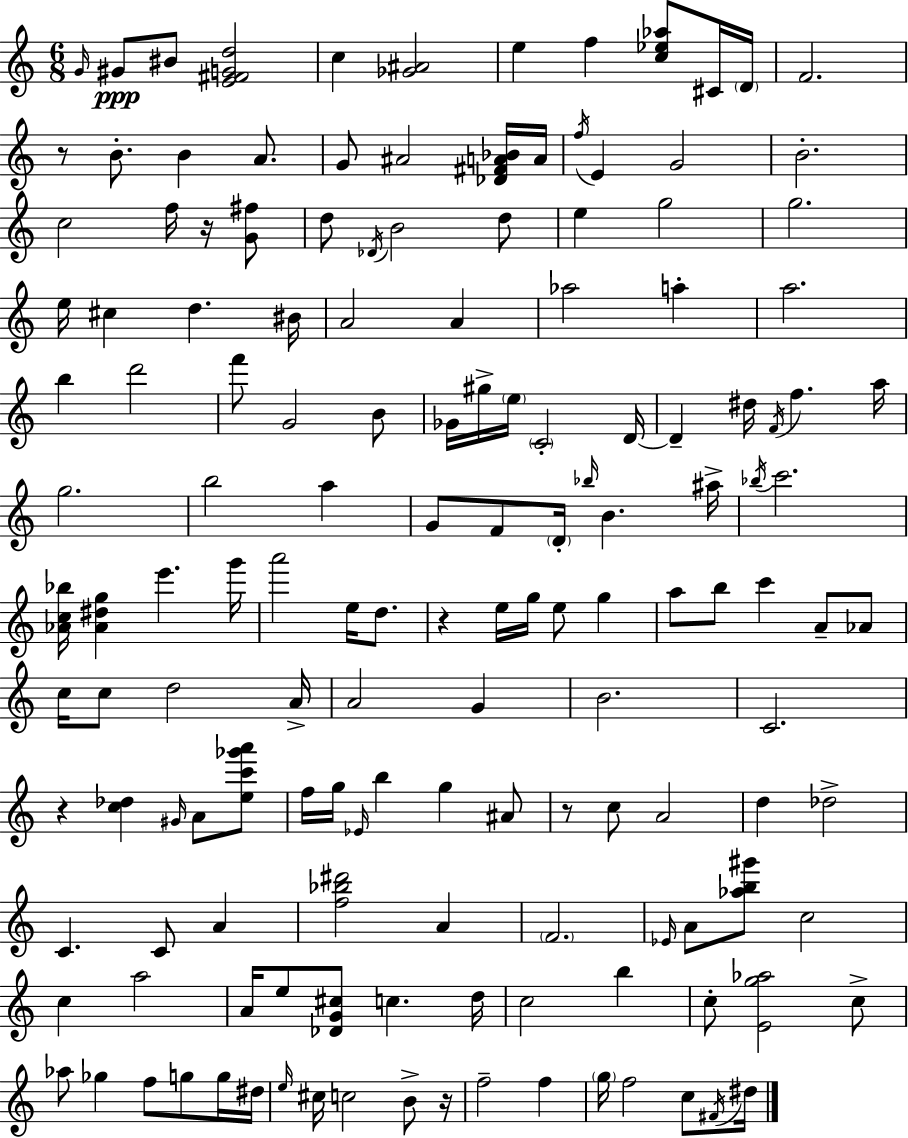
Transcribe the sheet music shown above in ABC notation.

X:1
T:
M:6/8
L:1/8
K:C
{G/2} !ppp!^G ^B [E^F=Gd]4 | c2 [_G^A]4 | e2 f2 [c_e_a] ^C/2 D/2 | F6 |
z .B3/2 B2 A3/2 | G ^A4 [_D^F=A_B]/2 =A/2 | {/f/2} E2 G4 | .B6 |
c4 f/2 z/2 [G^f] | d {/_D/2} B4 =d | e2 g4 | g6 |
e/2 ^c2 d3 ^B/2 | A4 A2 | _a4 .=a2 | a6 |
b2 d'4 | f' G4 B | _G/2 !accent!^g/2 e/2 .C4 D/2- | !tenuto!D2 ^d/2 {/F/2} f3 a/2 |
g6 | b4 a2 | G F .D/2 {_b/2} =B3 !accent!^a/2 | {/_b/2} c'6 |
[_Ac_b]/2 [_A^dg]2 e'3 g'/2 | a'4 e/2 d3/2 | z2 e/2 g/2 e g2 | a b c'2 !tenuto!A _A |
c/2 c d4 !accent!A/2 | A4 G2 | B6 | C6 |
z2 [c_d]2 {^G/2} A [ec'_g'a'] | f/2 g/2 {_E/2} b2 g2 ^A | z c A4 | d2 !accent!_d4 |
C3 C A2 | [f_b^d']4 A2 | F6 | {_E/2} A [_ab^g'] c4 |
c2 a4 | A/2 e [_DG^c] =c3 =d/2 | c4 b2 | .c [Eg_a]4 !accent!c |
_a _g2 f =g =g/2 ^d/2 | {e/2} ^c/2 =c4 !accent!B z/2 | !tenuto!f4 f2 | g/2 f4 c {/^F/2} ^d/2 |]